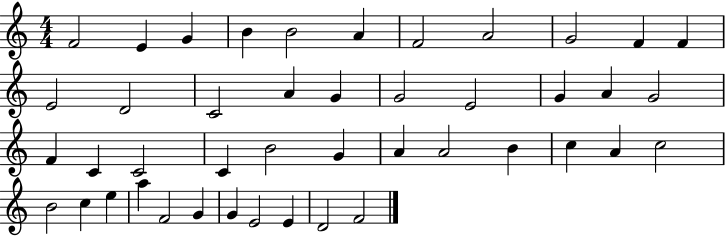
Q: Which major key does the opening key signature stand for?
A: C major